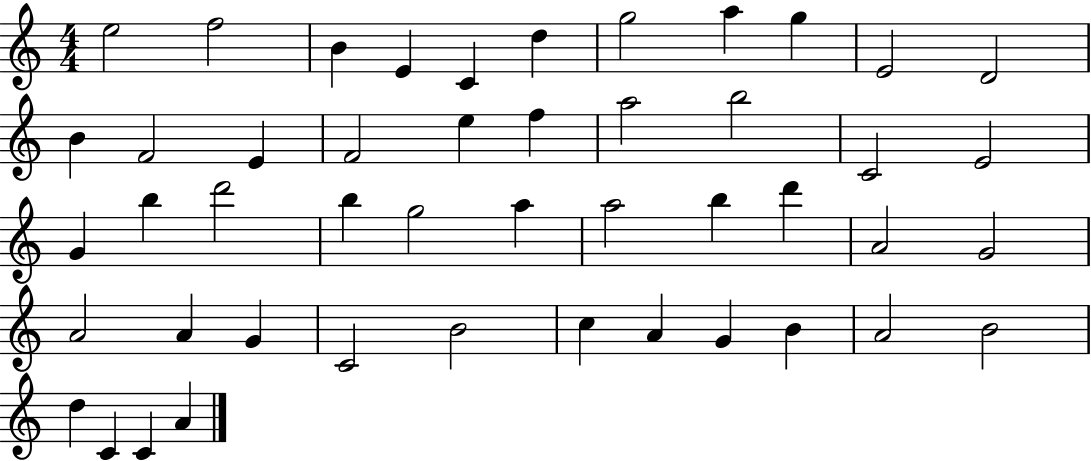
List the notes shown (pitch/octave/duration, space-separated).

E5/h F5/h B4/q E4/q C4/q D5/q G5/h A5/q G5/q E4/h D4/h B4/q F4/h E4/q F4/h E5/q F5/q A5/h B5/h C4/h E4/h G4/q B5/q D6/h B5/q G5/h A5/q A5/h B5/q D6/q A4/h G4/h A4/h A4/q G4/q C4/h B4/h C5/q A4/q G4/q B4/q A4/h B4/h D5/q C4/q C4/q A4/q